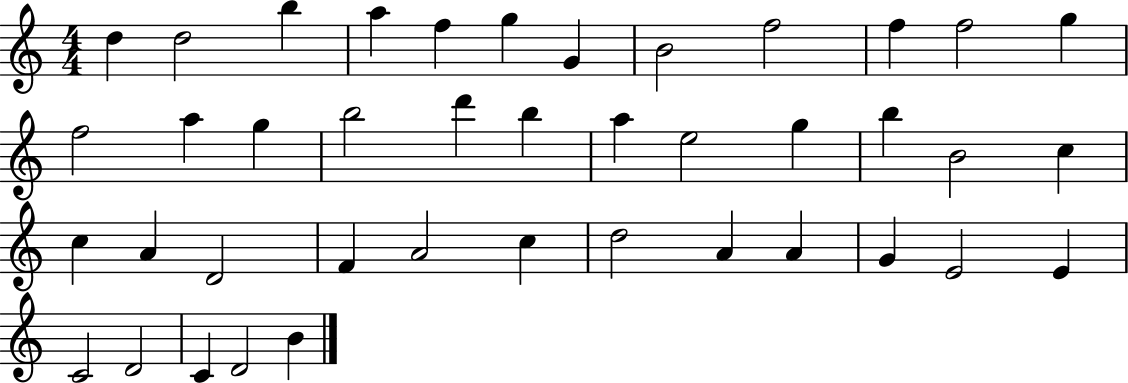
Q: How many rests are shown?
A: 0